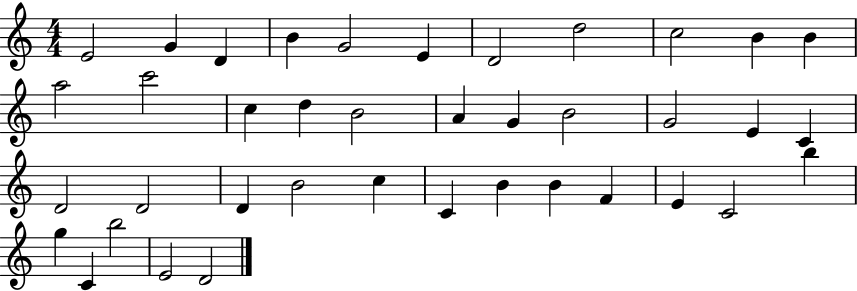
E4/h G4/q D4/q B4/q G4/h E4/q D4/h D5/h C5/h B4/q B4/q A5/h C6/h C5/q D5/q B4/h A4/q G4/q B4/h G4/h E4/q C4/q D4/h D4/h D4/q B4/h C5/q C4/q B4/q B4/q F4/q E4/q C4/h B5/q G5/q C4/q B5/h E4/h D4/h